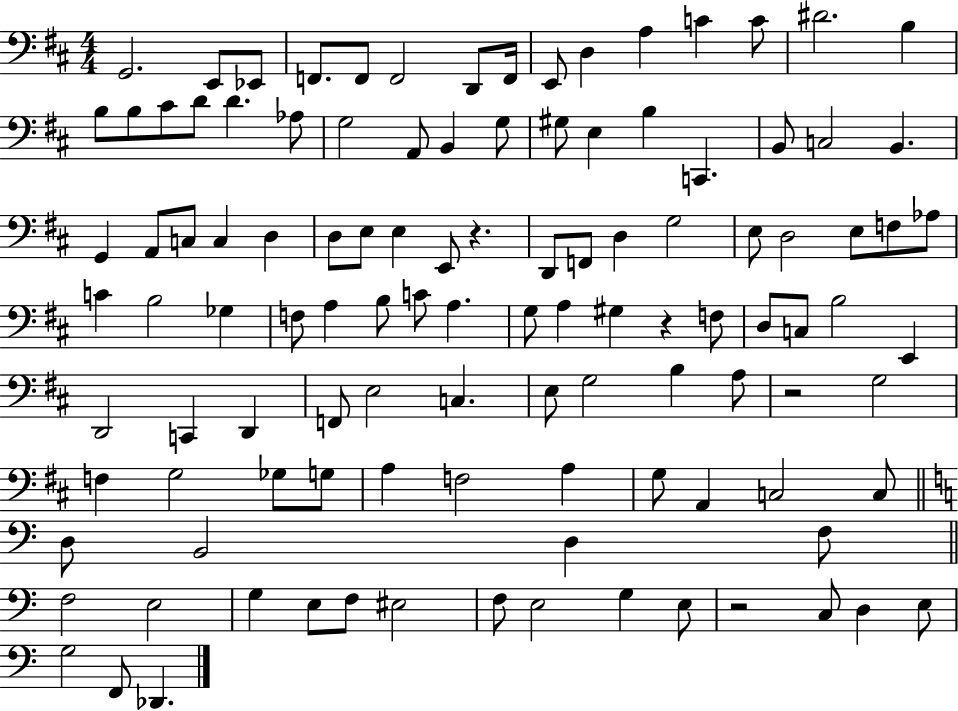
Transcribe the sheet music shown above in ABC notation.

X:1
T:
M:4/4
L:1/8
K:D clef=bass
G,,6 E,, _E,, | =F,,3/2 =F,, =F,,4 D,, =F,,/2 | E,, D,2 A,2 =C2 =C | ^D6 B,2 |
B, B, C D D3 _A, | G,4 A,, B,,2 G, | ^G, E,2 B,2 =C,,3 | B,, =C,4 B,,3 |
G,,2 A,, =C, =C,2 D,2 | D, E, E,2 E,, z3 | D,, =F,, D,2 G,4 | E, D,4 E, =F, _A, |
=C2 B,4 _G,2 | =F, A,2 B, =C A,3 | G, A,2 ^G,2 z2 =F, | D, =C, B,4 E,,2 |
D,,4 =C,,2 D,,2 | =F,, E,4 =C,3 | E, G,4 B,2 A, | z4 G,4 |
=F,2 G,4 _G, =G, | A,2 =F,4 A,2 | G, A,,2 =C,4 =C, ||
K:C clef=bass
D, B,,4 D,2 F, ||
K:Am clef=bass
F,4 E,4 | G,2 E, F, ^E,4 | F, E,4 G,2 E, | z4 C, D,2 E, |
G,4 F,, _D,,3 |]